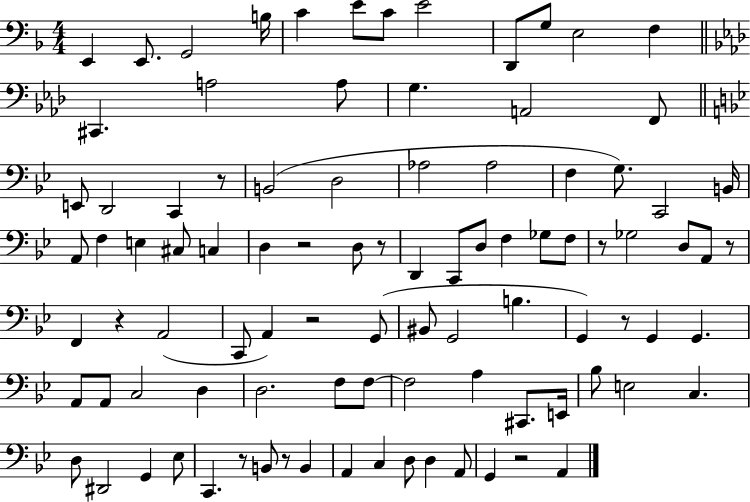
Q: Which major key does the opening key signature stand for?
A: F major